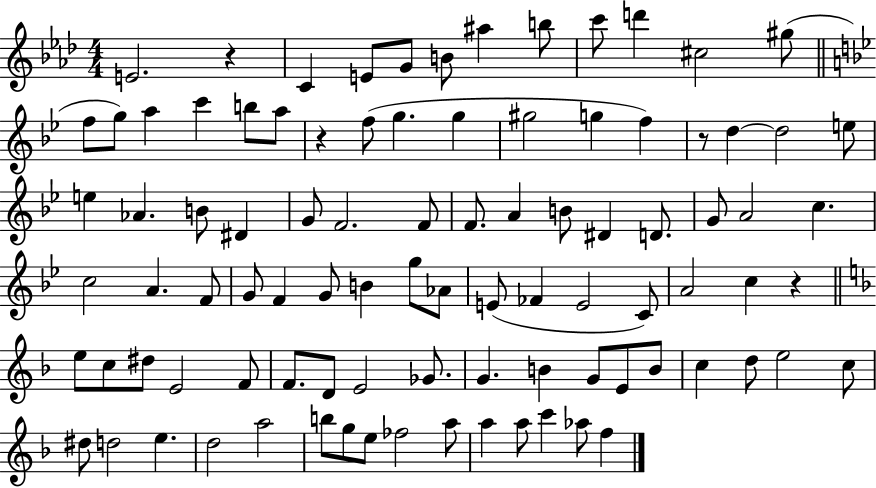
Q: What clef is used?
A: treble